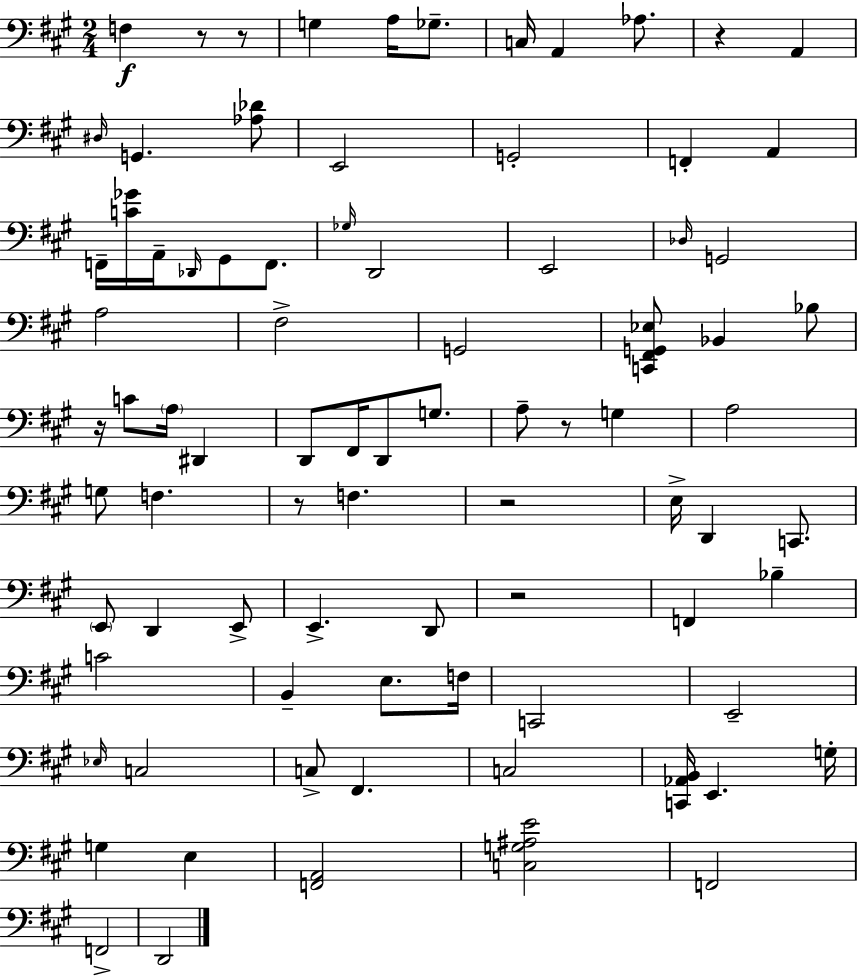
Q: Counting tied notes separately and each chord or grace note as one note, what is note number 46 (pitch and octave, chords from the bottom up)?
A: E3